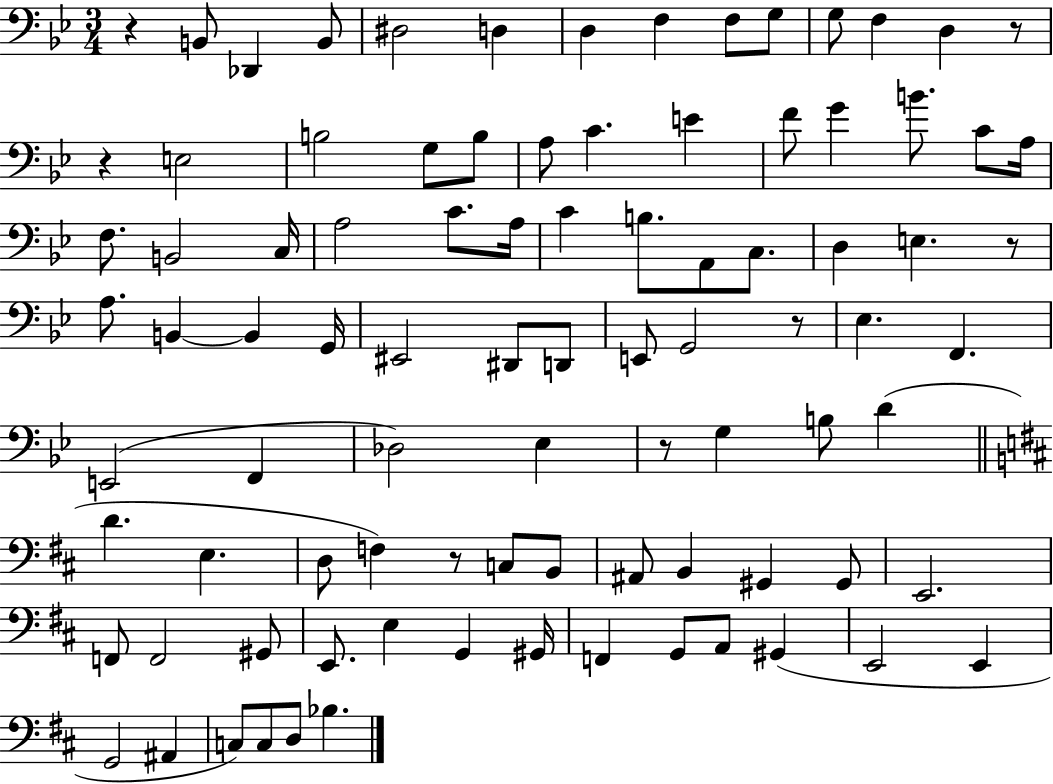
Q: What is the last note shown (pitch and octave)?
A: Bb3